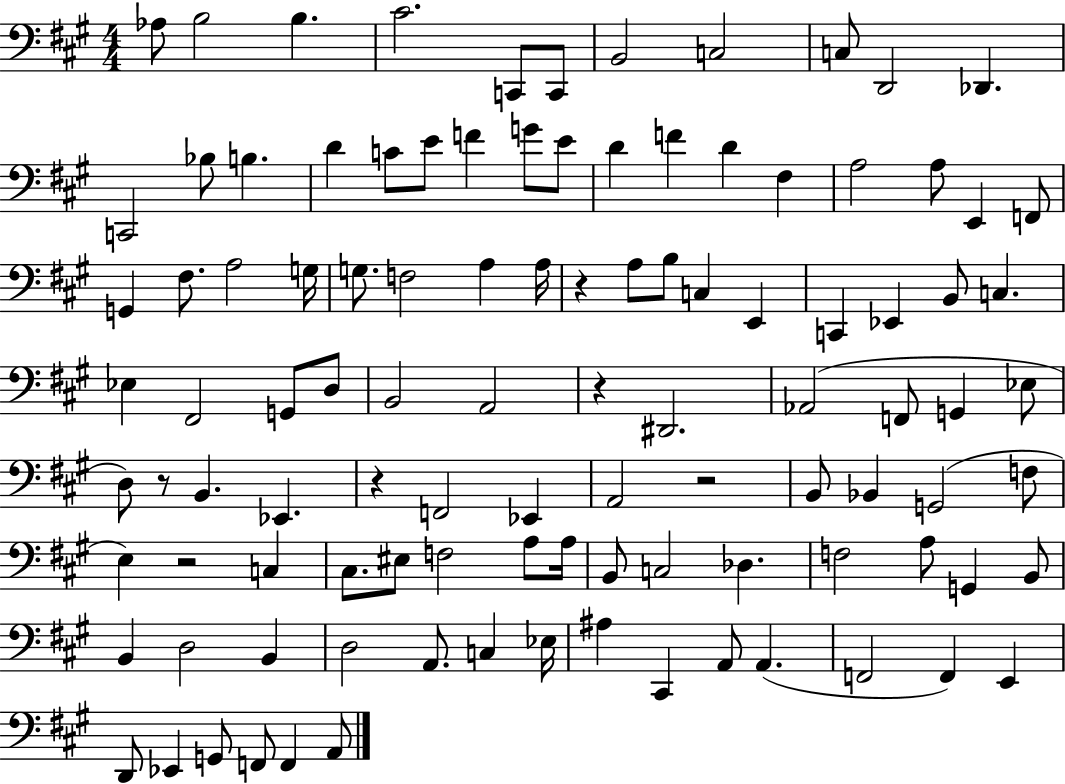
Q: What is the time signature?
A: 4/4